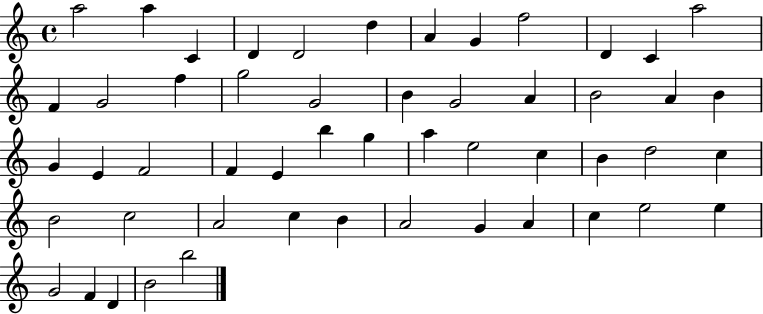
{
  \clef treble
  \time 4/4
  \defaultTimeSignature
  \key c \major
  a''2 a''4 c'4 | d'4 d'2 d''4 | a'4 g'4 f''2 | d'4 c'4 a''2 | \break f'4 g'2 f''4 | g''2 g'2 | b'4 g'2 a'4 | b'2 a'4 b'4 | \break g'4 e'4 f'2 | f'4 e'4 b''4 g''4 | a''4 e''2 c''4 | b'4 d''2 c''4 | \break b'2 c''2 | a'2 c''4 b'4 | a'2 g'4 a'4 | c''4 e''2 e''4 | \break g'2 f'4 d'4 | b'2 b''2 | \bar "|."
}